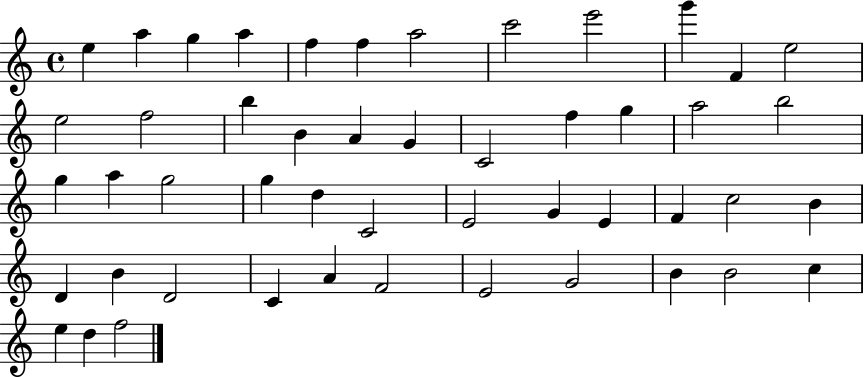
X:1
T:
M:C
L:1/8
K:C
e2 a2 g2 a2 | f2 f2 a4 | c'4 e'4 | g'2 F2 e4 |
e4 f4 | b2 B2 A2 G2 | C4 f2 g2 | a4 b4 |
g2 a2 g4 | g2 d2 C4 | E4 G2 E2 | F2 c4 B2 |
D2 B2 D4 | C2 A2 F4 | E4 G4 | B2 B4 c2 |
e2 d2 f4 |]